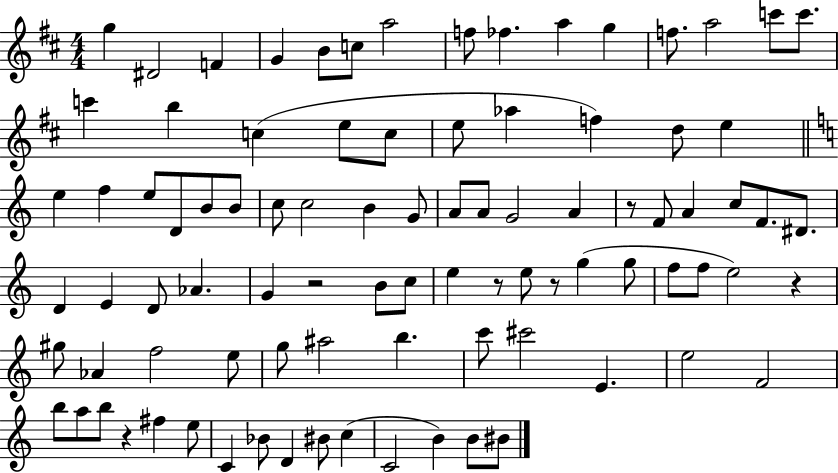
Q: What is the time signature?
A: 4/4